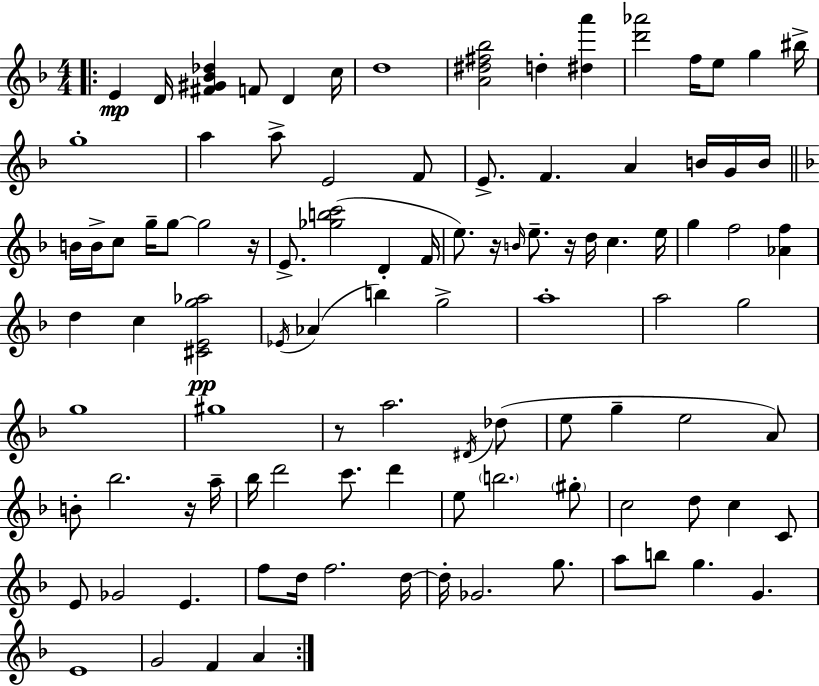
X:1
T:
M:4/4
L:1/8
K:Dm
|: !mp!E2 D/2 [^F^GB_d]2 =F =D2 c/2 | d8 | [A^d^fb]4 .=d2 [^da']2 | [d'_a']4 f/2 e g2 !accent!^b/2 |
.g8 | a2 !accent!a E4 F | !accent!E3/2 F3 A2 =B/2 G/2 =B/2 ||
K:Dm
=B/2 !accent!=B/2 c !tenuto!g/2 g- g4 z/2 | !accent!E3/2 ([_g=bc']4 .D2 F/2 | e3/2) z/2 {=B/2} !tenuto!e3/2 z/2 d/2 c3 e/2 | g2 f4 [_Af]2 |
d2 c2 !pp![^CEg_a]4 | {/_E/2} (_A2 =b2) !accent!g4 | .a8 | a4 g4 |
g8 | ^g8 | z a6 {/^D/2} (_d | e !tenuto!g2 e4 A) |
.=B _b6 z/2 !tenuto!a/2 | b/2 d'4 c'3/2 d'2 | e =b6 .^g | c4 d c2 C |
E _G4 E3 | f d/2 f6 d/2- | .d/2 _G6 =g3/2 | a =b g3 G3 |
E8 | G4 F2 A2 :|